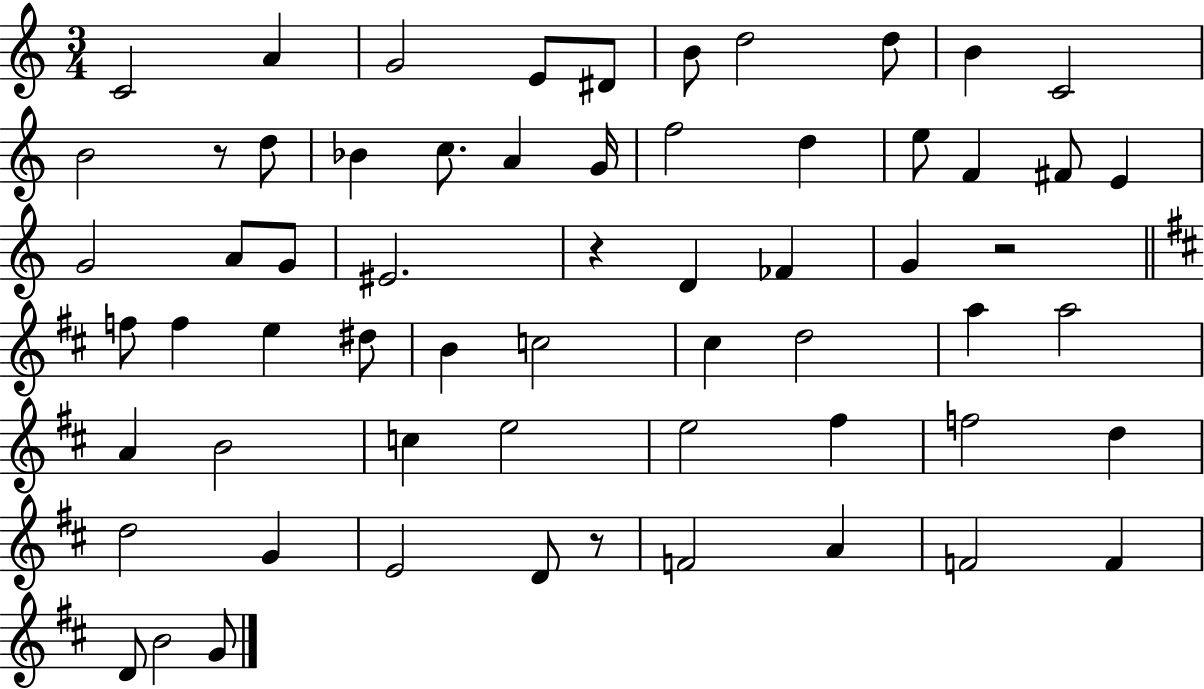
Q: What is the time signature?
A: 3/4